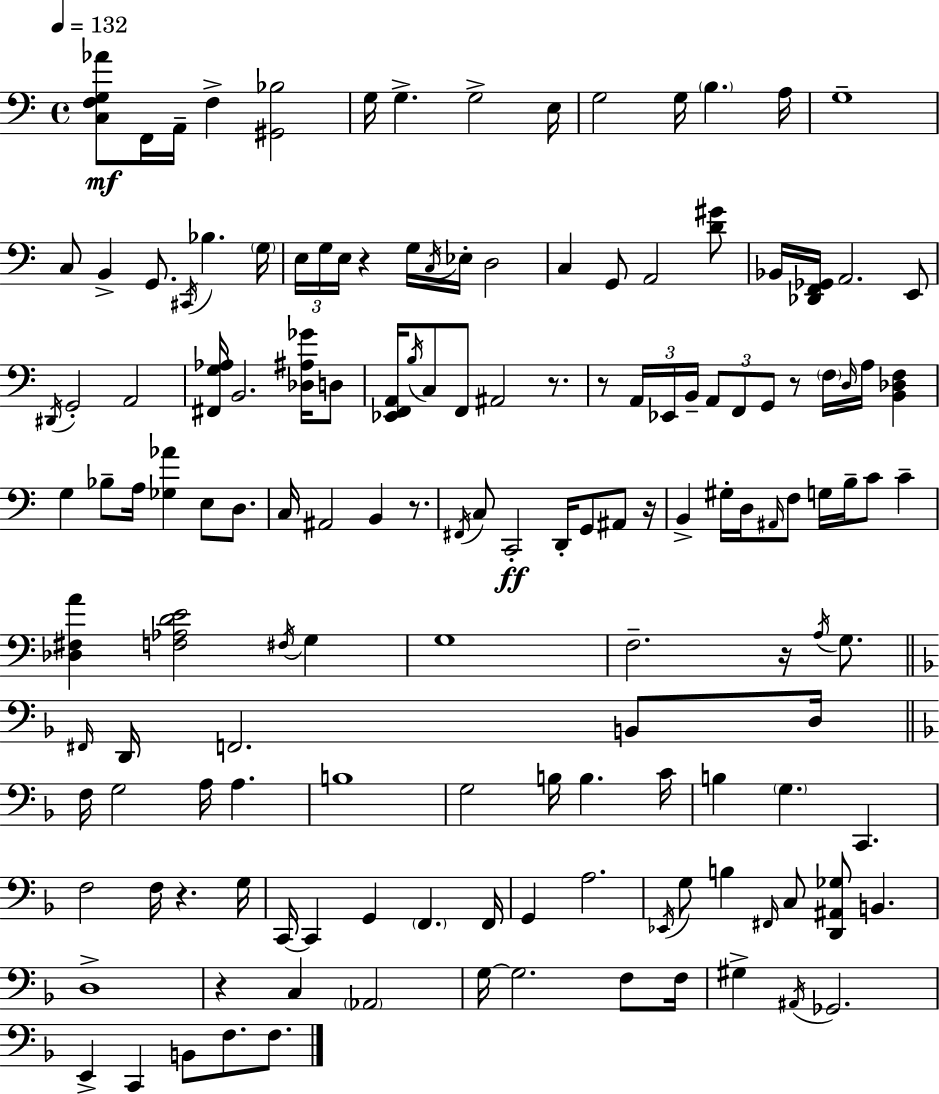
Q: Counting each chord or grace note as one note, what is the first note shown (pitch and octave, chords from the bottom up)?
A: [C3,F3,G3,Ab4]